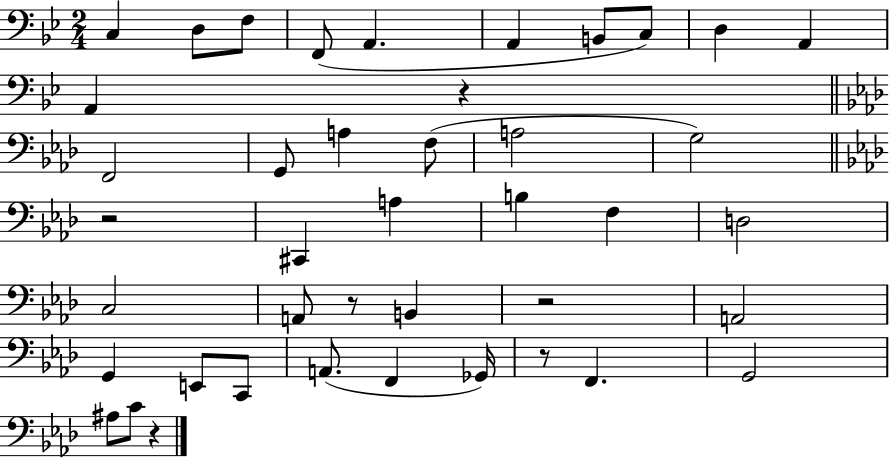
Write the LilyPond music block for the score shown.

{
  \clef bass
  \numericTimeSignature
  \time 2/4
  \key bes \major
  c4 d8 f8 | f,8( a,4. | a,4 b,8 c8) | d4 a,4 | \break a,4 r4 | \bar "||" \break \key aes \major f,2 | g,8 a4 f8( | a2 | g2) | \break \bar "||" \break \key aes \major r2 | cis,4 a4 | b4 f4 | d2 | \break c2 | a,8 r8 b,4 | r2 | a,2 | \break g,4 e,8 c,8 | a,8.( f,4 ges,16) | r8 f,4. | g,2 | \break ais8 c'8 r4 | \bar "|."
}